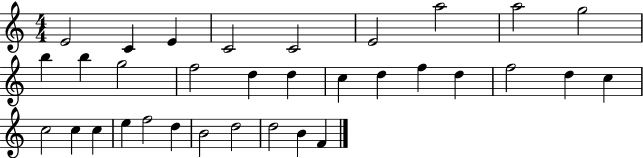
E4/h C4/q E4/q C4/h C4/h E4/h A5/h A5/h G5/h B5/q B5/q G5/h F5/h D5/q D5/q C5/q D5/q F5/q D5/q F5/h D5/q C5/q C5/h C5/q C5/q E5/q F5/h D5/q B4/h D5/h D5/h B4/q F4/q